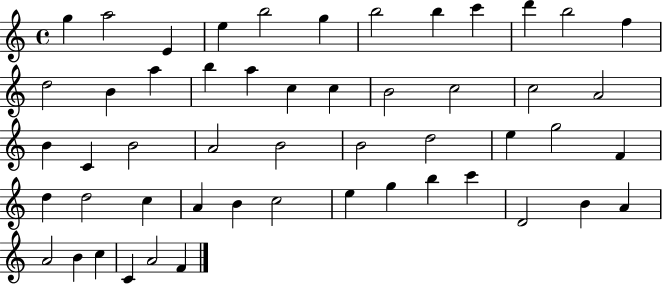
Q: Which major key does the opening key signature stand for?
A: C major